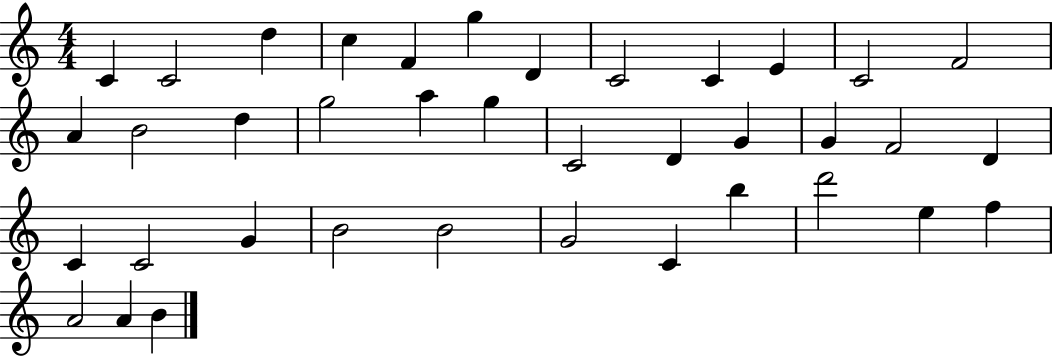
C4/q C4/h D5/q C5/q F4/q G5/q D4/q C4/h C4/q E4/q C4/h F4/h A4/q B4/h D5/q G5/h A5/q G5/q C4/h D4/q G4/q G4/q F4/h D4/q C4/q C4/h G4/q B4/h B4/h G4/h C4/q B5/q D6/h E5/q F5/q A4/h A4/q B4/q